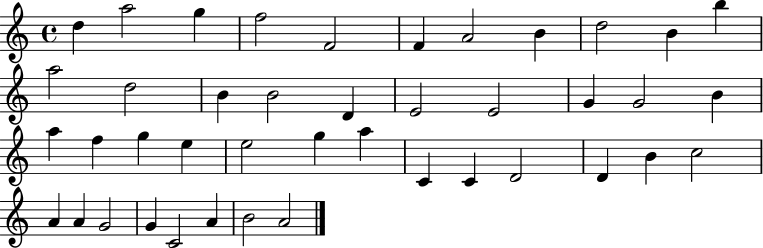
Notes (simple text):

D5/q A5/h G5/q F5/h F4/h F4/q A4/h B4/q D5/h B4/q B5/q A5/h D5/h B4/q B4/h D4/q E4/h E4/h G4/q G4/h B4/q A5/q F5/q G5/q E5/q E5/h G5/q A5/q C4/q C4/q D4/h D4/q B4/q C5/h A4/q A4/q G4/h G4/q C4/h A4/q B4/h A4/h